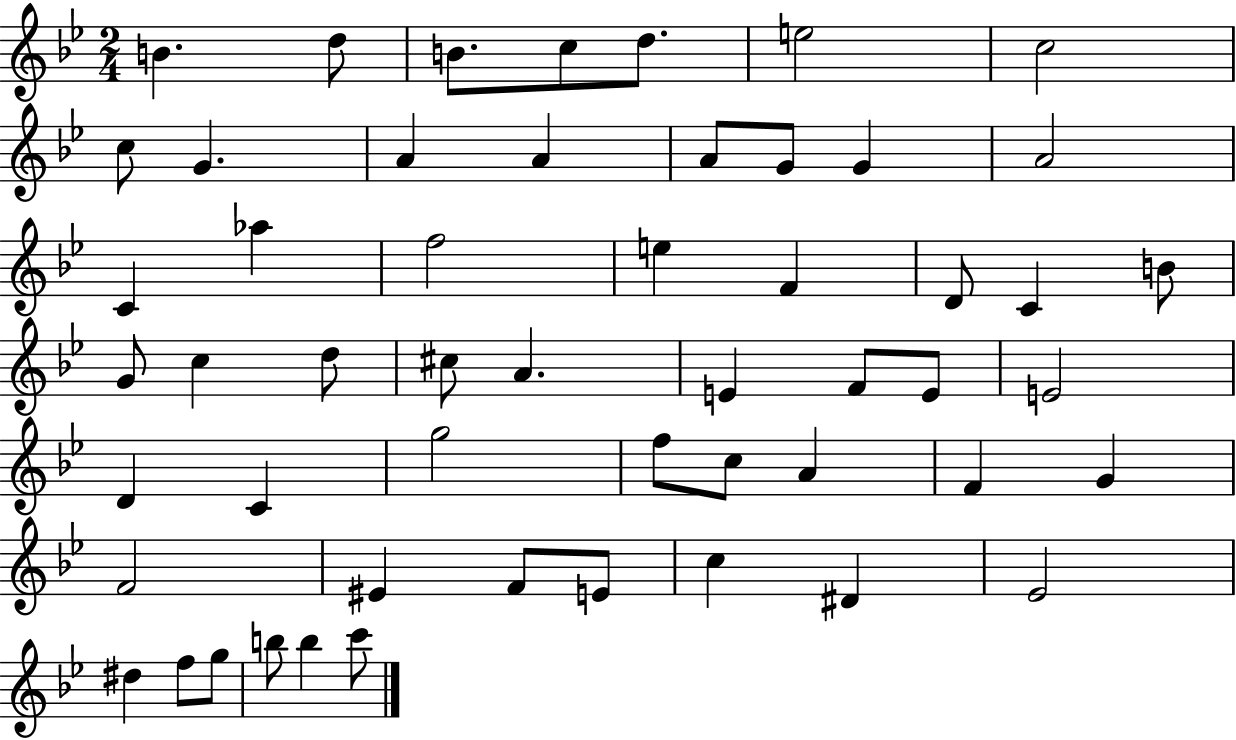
{
  \clef treble
  \numericTimeSignature
  \time 2/4
  \key bes \major
  b'4. d''8 | b'8. c''8 d''8. | e''2 | c''2 | \break c''8 g'4. | a'4 a'4 | a'8 g'8 g'4 | a'2 | \break c'4 aes''4 | f''2 | e''4 f'4 | d'8 c'4 b'8 | \break g'8 c''4 d''8 | cis''8 a'4. | e'4 f'8 e'8 | e'2 | \break d'4 c'4 | g''2 | f''8 c''8 a'4 | f'4 g'4 | \break f'2 | eis'4 f'8 e'8 | c''4 dis'4 | ees'2 | \break dis''4 f''8 g''8 | b''8 b''4 c'''8 | \bar "|."
}